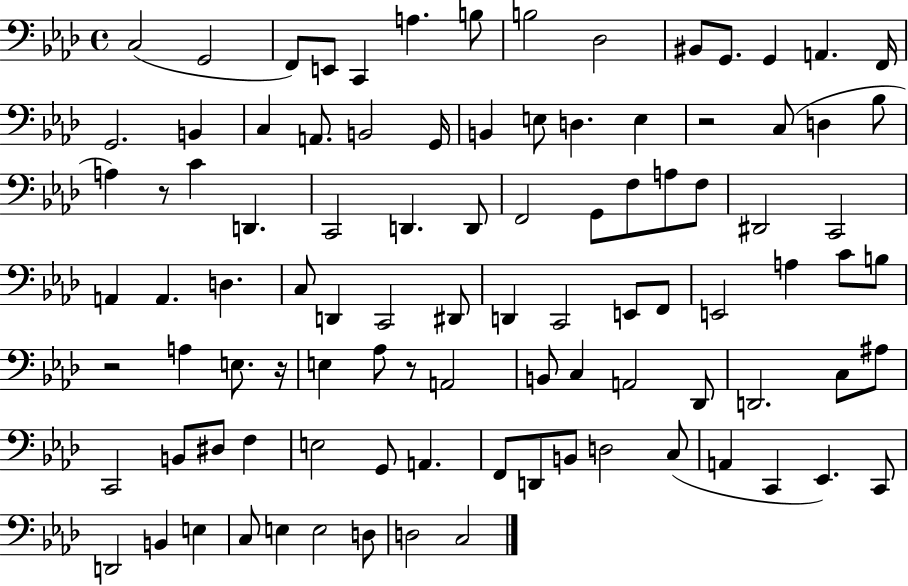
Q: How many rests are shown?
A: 5